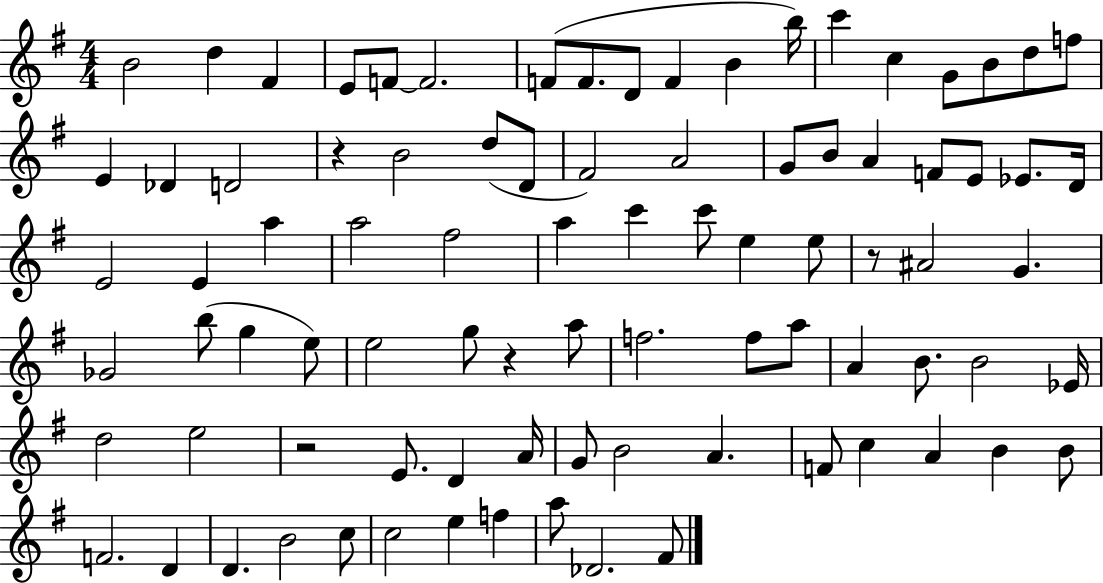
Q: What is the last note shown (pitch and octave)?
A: F#4